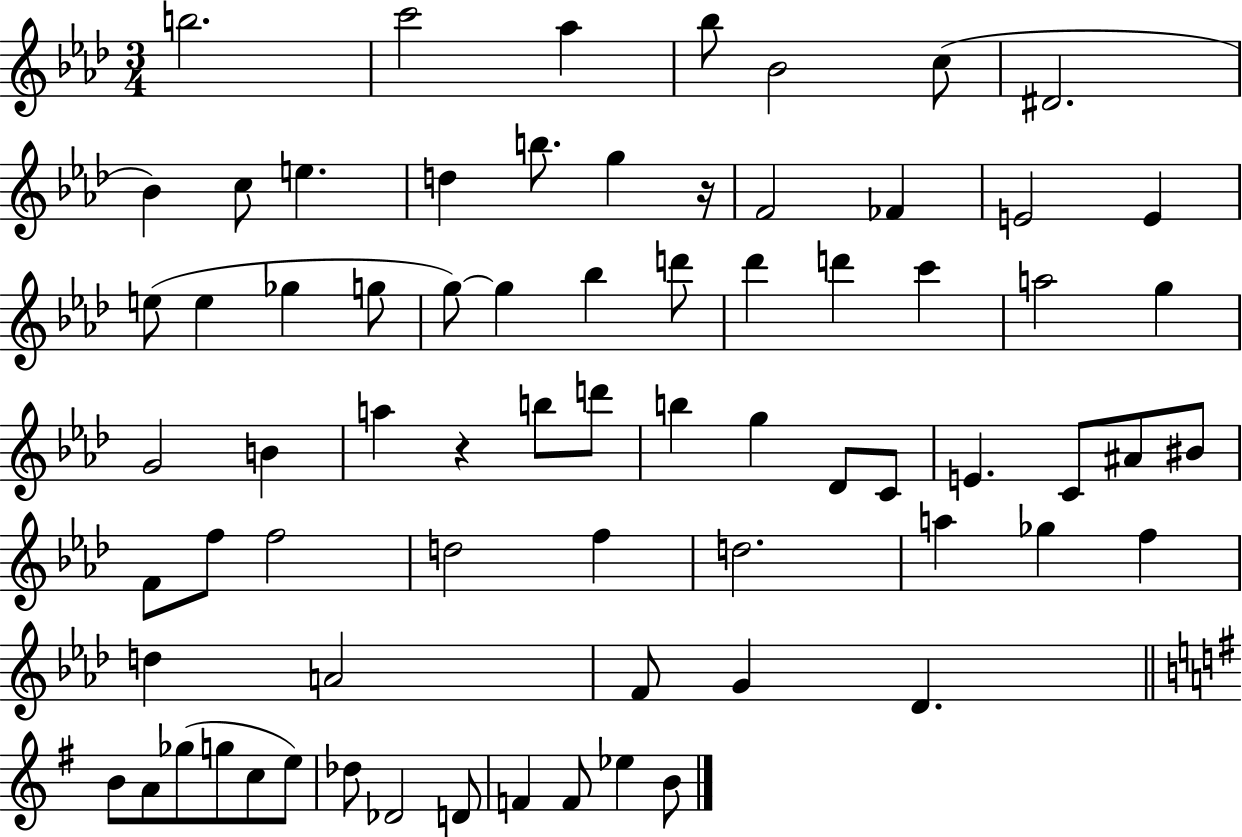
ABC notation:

X:1
T:
M:3/4
L:1/8
K:Ab
=b6 | c'4 a2 | b B4 (c | ^D6 |
B2) c =e3 | =d2 =b3/2 g2 z/2 | F4 _F2 | =E4 =E2 |
(=e =e2 _g2 =g | g-) g2 b2 =d' | d'2 =d'2 c'2 | =a4 g2 |
G4 =B2 | =a2 z2 =b =d' | =b2 g2 D C | =E3 C ^A ^B |
F f f4 | =d4 f2 | =d6 | =a2 _g2 f2 |
=d2 =A4 | F G2 D3 ||
K:G
B A (_g =g c e) | _d _D4 =D | =F2 =F _e2 B |]